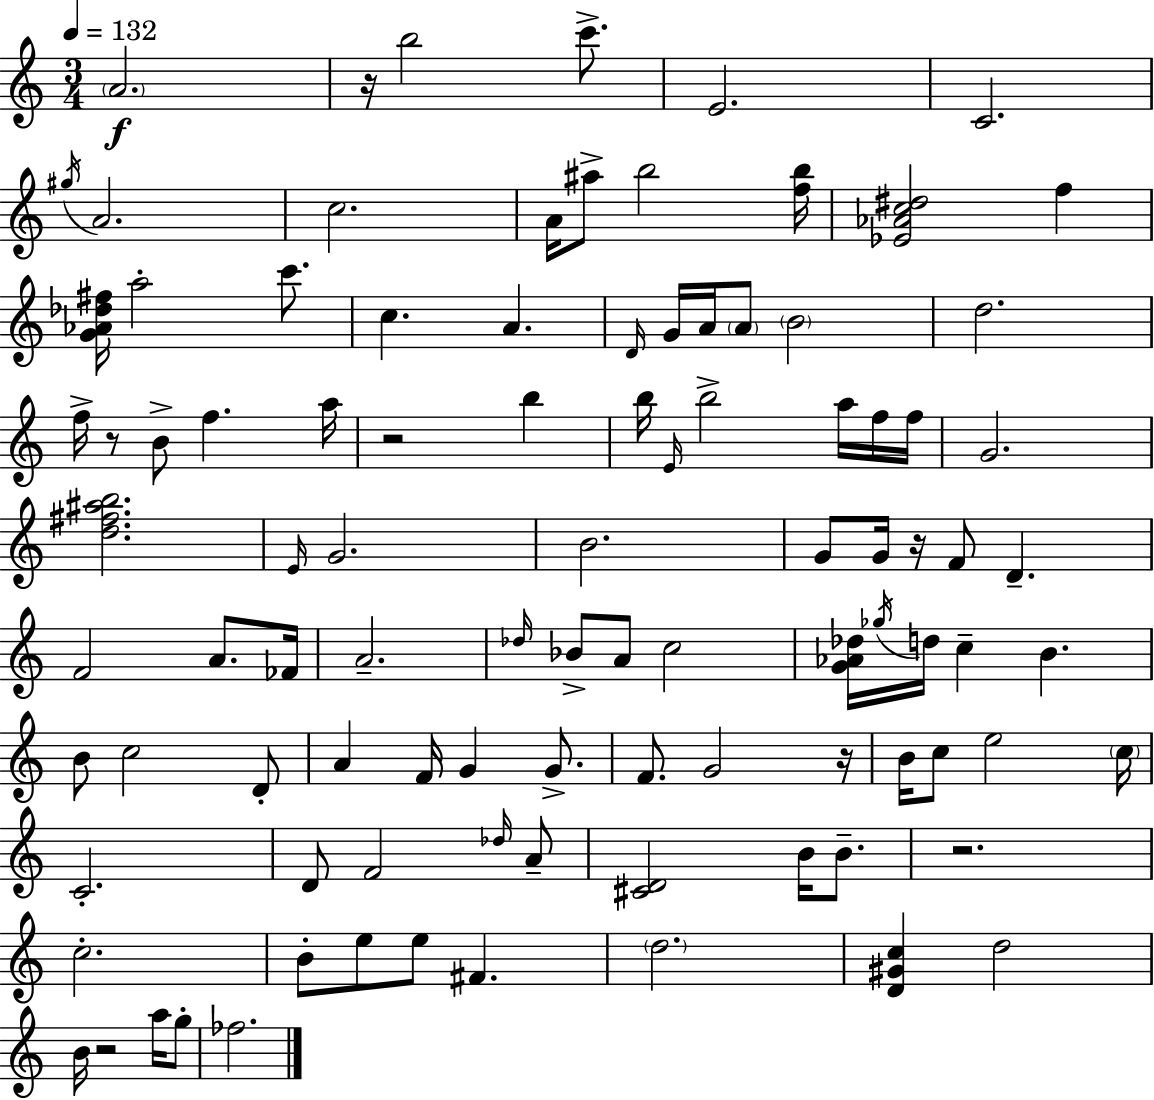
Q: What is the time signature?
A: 3/4